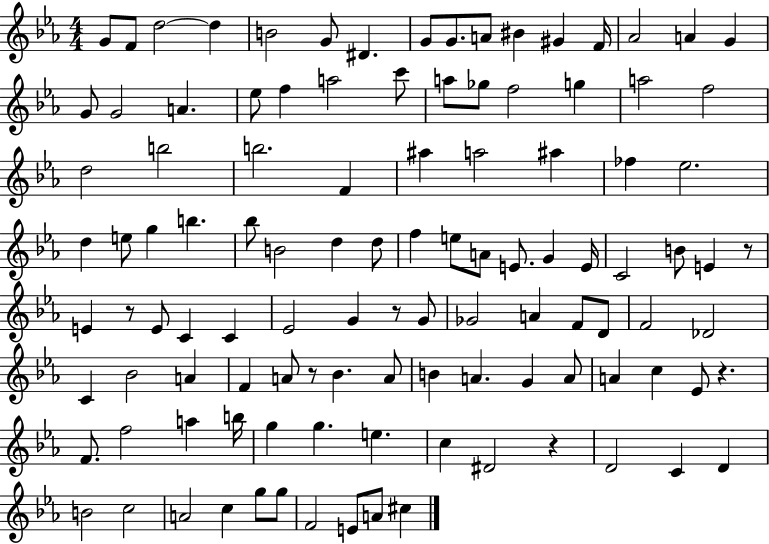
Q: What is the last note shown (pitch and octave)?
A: C#5